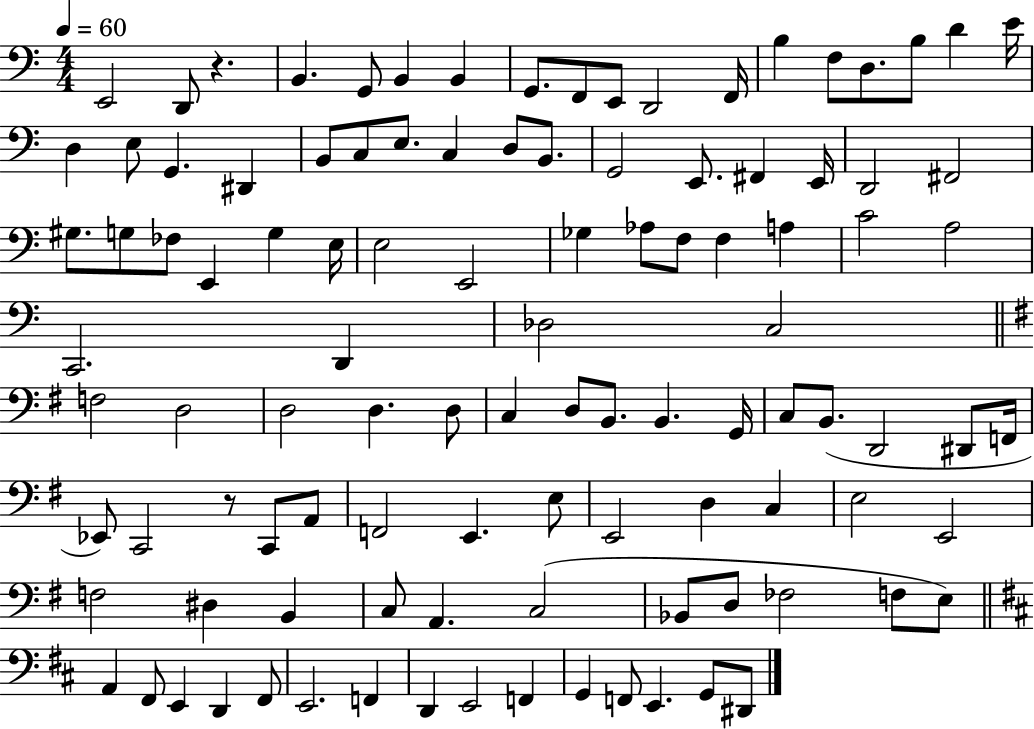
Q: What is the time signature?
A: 4/4